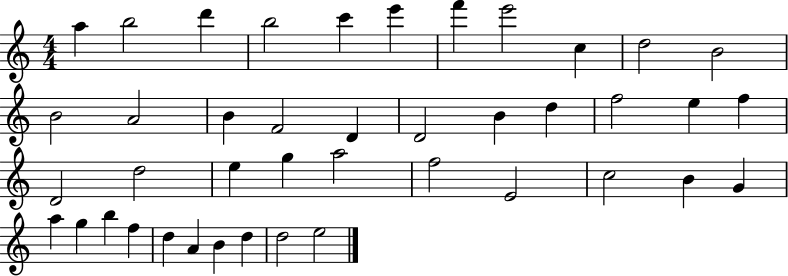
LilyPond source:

{
  \clef treble
  \numericTimeSignature
  \time 4/4
  \key c \major
  a''4 b''2 d'''4 | b''2 c'''4 e'''4 | f'''4 e'''2 c''4 | d''2 b'2 | \break b'2 a'2 | b'4 f'2 d'4 | d'2 b'4 d''4 | f''2 e''4 f''4 | \break d'2 d''2 | e''4 g''4 a''2 | f''2 e'2 | c''2 b'4 g'4 | \break a''4 g''4 b''4 f''4 | d''4 a'4 b'4 d''4 | d''2 e''2 | \bar "|."
}